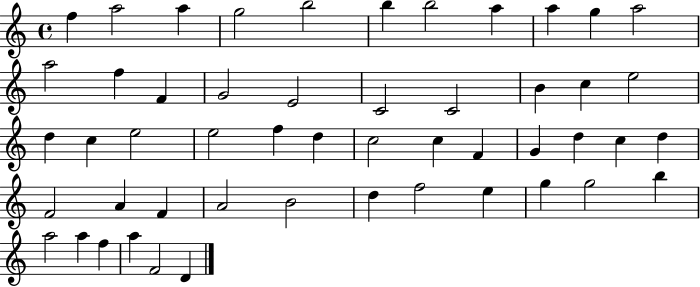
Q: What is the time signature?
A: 4/4